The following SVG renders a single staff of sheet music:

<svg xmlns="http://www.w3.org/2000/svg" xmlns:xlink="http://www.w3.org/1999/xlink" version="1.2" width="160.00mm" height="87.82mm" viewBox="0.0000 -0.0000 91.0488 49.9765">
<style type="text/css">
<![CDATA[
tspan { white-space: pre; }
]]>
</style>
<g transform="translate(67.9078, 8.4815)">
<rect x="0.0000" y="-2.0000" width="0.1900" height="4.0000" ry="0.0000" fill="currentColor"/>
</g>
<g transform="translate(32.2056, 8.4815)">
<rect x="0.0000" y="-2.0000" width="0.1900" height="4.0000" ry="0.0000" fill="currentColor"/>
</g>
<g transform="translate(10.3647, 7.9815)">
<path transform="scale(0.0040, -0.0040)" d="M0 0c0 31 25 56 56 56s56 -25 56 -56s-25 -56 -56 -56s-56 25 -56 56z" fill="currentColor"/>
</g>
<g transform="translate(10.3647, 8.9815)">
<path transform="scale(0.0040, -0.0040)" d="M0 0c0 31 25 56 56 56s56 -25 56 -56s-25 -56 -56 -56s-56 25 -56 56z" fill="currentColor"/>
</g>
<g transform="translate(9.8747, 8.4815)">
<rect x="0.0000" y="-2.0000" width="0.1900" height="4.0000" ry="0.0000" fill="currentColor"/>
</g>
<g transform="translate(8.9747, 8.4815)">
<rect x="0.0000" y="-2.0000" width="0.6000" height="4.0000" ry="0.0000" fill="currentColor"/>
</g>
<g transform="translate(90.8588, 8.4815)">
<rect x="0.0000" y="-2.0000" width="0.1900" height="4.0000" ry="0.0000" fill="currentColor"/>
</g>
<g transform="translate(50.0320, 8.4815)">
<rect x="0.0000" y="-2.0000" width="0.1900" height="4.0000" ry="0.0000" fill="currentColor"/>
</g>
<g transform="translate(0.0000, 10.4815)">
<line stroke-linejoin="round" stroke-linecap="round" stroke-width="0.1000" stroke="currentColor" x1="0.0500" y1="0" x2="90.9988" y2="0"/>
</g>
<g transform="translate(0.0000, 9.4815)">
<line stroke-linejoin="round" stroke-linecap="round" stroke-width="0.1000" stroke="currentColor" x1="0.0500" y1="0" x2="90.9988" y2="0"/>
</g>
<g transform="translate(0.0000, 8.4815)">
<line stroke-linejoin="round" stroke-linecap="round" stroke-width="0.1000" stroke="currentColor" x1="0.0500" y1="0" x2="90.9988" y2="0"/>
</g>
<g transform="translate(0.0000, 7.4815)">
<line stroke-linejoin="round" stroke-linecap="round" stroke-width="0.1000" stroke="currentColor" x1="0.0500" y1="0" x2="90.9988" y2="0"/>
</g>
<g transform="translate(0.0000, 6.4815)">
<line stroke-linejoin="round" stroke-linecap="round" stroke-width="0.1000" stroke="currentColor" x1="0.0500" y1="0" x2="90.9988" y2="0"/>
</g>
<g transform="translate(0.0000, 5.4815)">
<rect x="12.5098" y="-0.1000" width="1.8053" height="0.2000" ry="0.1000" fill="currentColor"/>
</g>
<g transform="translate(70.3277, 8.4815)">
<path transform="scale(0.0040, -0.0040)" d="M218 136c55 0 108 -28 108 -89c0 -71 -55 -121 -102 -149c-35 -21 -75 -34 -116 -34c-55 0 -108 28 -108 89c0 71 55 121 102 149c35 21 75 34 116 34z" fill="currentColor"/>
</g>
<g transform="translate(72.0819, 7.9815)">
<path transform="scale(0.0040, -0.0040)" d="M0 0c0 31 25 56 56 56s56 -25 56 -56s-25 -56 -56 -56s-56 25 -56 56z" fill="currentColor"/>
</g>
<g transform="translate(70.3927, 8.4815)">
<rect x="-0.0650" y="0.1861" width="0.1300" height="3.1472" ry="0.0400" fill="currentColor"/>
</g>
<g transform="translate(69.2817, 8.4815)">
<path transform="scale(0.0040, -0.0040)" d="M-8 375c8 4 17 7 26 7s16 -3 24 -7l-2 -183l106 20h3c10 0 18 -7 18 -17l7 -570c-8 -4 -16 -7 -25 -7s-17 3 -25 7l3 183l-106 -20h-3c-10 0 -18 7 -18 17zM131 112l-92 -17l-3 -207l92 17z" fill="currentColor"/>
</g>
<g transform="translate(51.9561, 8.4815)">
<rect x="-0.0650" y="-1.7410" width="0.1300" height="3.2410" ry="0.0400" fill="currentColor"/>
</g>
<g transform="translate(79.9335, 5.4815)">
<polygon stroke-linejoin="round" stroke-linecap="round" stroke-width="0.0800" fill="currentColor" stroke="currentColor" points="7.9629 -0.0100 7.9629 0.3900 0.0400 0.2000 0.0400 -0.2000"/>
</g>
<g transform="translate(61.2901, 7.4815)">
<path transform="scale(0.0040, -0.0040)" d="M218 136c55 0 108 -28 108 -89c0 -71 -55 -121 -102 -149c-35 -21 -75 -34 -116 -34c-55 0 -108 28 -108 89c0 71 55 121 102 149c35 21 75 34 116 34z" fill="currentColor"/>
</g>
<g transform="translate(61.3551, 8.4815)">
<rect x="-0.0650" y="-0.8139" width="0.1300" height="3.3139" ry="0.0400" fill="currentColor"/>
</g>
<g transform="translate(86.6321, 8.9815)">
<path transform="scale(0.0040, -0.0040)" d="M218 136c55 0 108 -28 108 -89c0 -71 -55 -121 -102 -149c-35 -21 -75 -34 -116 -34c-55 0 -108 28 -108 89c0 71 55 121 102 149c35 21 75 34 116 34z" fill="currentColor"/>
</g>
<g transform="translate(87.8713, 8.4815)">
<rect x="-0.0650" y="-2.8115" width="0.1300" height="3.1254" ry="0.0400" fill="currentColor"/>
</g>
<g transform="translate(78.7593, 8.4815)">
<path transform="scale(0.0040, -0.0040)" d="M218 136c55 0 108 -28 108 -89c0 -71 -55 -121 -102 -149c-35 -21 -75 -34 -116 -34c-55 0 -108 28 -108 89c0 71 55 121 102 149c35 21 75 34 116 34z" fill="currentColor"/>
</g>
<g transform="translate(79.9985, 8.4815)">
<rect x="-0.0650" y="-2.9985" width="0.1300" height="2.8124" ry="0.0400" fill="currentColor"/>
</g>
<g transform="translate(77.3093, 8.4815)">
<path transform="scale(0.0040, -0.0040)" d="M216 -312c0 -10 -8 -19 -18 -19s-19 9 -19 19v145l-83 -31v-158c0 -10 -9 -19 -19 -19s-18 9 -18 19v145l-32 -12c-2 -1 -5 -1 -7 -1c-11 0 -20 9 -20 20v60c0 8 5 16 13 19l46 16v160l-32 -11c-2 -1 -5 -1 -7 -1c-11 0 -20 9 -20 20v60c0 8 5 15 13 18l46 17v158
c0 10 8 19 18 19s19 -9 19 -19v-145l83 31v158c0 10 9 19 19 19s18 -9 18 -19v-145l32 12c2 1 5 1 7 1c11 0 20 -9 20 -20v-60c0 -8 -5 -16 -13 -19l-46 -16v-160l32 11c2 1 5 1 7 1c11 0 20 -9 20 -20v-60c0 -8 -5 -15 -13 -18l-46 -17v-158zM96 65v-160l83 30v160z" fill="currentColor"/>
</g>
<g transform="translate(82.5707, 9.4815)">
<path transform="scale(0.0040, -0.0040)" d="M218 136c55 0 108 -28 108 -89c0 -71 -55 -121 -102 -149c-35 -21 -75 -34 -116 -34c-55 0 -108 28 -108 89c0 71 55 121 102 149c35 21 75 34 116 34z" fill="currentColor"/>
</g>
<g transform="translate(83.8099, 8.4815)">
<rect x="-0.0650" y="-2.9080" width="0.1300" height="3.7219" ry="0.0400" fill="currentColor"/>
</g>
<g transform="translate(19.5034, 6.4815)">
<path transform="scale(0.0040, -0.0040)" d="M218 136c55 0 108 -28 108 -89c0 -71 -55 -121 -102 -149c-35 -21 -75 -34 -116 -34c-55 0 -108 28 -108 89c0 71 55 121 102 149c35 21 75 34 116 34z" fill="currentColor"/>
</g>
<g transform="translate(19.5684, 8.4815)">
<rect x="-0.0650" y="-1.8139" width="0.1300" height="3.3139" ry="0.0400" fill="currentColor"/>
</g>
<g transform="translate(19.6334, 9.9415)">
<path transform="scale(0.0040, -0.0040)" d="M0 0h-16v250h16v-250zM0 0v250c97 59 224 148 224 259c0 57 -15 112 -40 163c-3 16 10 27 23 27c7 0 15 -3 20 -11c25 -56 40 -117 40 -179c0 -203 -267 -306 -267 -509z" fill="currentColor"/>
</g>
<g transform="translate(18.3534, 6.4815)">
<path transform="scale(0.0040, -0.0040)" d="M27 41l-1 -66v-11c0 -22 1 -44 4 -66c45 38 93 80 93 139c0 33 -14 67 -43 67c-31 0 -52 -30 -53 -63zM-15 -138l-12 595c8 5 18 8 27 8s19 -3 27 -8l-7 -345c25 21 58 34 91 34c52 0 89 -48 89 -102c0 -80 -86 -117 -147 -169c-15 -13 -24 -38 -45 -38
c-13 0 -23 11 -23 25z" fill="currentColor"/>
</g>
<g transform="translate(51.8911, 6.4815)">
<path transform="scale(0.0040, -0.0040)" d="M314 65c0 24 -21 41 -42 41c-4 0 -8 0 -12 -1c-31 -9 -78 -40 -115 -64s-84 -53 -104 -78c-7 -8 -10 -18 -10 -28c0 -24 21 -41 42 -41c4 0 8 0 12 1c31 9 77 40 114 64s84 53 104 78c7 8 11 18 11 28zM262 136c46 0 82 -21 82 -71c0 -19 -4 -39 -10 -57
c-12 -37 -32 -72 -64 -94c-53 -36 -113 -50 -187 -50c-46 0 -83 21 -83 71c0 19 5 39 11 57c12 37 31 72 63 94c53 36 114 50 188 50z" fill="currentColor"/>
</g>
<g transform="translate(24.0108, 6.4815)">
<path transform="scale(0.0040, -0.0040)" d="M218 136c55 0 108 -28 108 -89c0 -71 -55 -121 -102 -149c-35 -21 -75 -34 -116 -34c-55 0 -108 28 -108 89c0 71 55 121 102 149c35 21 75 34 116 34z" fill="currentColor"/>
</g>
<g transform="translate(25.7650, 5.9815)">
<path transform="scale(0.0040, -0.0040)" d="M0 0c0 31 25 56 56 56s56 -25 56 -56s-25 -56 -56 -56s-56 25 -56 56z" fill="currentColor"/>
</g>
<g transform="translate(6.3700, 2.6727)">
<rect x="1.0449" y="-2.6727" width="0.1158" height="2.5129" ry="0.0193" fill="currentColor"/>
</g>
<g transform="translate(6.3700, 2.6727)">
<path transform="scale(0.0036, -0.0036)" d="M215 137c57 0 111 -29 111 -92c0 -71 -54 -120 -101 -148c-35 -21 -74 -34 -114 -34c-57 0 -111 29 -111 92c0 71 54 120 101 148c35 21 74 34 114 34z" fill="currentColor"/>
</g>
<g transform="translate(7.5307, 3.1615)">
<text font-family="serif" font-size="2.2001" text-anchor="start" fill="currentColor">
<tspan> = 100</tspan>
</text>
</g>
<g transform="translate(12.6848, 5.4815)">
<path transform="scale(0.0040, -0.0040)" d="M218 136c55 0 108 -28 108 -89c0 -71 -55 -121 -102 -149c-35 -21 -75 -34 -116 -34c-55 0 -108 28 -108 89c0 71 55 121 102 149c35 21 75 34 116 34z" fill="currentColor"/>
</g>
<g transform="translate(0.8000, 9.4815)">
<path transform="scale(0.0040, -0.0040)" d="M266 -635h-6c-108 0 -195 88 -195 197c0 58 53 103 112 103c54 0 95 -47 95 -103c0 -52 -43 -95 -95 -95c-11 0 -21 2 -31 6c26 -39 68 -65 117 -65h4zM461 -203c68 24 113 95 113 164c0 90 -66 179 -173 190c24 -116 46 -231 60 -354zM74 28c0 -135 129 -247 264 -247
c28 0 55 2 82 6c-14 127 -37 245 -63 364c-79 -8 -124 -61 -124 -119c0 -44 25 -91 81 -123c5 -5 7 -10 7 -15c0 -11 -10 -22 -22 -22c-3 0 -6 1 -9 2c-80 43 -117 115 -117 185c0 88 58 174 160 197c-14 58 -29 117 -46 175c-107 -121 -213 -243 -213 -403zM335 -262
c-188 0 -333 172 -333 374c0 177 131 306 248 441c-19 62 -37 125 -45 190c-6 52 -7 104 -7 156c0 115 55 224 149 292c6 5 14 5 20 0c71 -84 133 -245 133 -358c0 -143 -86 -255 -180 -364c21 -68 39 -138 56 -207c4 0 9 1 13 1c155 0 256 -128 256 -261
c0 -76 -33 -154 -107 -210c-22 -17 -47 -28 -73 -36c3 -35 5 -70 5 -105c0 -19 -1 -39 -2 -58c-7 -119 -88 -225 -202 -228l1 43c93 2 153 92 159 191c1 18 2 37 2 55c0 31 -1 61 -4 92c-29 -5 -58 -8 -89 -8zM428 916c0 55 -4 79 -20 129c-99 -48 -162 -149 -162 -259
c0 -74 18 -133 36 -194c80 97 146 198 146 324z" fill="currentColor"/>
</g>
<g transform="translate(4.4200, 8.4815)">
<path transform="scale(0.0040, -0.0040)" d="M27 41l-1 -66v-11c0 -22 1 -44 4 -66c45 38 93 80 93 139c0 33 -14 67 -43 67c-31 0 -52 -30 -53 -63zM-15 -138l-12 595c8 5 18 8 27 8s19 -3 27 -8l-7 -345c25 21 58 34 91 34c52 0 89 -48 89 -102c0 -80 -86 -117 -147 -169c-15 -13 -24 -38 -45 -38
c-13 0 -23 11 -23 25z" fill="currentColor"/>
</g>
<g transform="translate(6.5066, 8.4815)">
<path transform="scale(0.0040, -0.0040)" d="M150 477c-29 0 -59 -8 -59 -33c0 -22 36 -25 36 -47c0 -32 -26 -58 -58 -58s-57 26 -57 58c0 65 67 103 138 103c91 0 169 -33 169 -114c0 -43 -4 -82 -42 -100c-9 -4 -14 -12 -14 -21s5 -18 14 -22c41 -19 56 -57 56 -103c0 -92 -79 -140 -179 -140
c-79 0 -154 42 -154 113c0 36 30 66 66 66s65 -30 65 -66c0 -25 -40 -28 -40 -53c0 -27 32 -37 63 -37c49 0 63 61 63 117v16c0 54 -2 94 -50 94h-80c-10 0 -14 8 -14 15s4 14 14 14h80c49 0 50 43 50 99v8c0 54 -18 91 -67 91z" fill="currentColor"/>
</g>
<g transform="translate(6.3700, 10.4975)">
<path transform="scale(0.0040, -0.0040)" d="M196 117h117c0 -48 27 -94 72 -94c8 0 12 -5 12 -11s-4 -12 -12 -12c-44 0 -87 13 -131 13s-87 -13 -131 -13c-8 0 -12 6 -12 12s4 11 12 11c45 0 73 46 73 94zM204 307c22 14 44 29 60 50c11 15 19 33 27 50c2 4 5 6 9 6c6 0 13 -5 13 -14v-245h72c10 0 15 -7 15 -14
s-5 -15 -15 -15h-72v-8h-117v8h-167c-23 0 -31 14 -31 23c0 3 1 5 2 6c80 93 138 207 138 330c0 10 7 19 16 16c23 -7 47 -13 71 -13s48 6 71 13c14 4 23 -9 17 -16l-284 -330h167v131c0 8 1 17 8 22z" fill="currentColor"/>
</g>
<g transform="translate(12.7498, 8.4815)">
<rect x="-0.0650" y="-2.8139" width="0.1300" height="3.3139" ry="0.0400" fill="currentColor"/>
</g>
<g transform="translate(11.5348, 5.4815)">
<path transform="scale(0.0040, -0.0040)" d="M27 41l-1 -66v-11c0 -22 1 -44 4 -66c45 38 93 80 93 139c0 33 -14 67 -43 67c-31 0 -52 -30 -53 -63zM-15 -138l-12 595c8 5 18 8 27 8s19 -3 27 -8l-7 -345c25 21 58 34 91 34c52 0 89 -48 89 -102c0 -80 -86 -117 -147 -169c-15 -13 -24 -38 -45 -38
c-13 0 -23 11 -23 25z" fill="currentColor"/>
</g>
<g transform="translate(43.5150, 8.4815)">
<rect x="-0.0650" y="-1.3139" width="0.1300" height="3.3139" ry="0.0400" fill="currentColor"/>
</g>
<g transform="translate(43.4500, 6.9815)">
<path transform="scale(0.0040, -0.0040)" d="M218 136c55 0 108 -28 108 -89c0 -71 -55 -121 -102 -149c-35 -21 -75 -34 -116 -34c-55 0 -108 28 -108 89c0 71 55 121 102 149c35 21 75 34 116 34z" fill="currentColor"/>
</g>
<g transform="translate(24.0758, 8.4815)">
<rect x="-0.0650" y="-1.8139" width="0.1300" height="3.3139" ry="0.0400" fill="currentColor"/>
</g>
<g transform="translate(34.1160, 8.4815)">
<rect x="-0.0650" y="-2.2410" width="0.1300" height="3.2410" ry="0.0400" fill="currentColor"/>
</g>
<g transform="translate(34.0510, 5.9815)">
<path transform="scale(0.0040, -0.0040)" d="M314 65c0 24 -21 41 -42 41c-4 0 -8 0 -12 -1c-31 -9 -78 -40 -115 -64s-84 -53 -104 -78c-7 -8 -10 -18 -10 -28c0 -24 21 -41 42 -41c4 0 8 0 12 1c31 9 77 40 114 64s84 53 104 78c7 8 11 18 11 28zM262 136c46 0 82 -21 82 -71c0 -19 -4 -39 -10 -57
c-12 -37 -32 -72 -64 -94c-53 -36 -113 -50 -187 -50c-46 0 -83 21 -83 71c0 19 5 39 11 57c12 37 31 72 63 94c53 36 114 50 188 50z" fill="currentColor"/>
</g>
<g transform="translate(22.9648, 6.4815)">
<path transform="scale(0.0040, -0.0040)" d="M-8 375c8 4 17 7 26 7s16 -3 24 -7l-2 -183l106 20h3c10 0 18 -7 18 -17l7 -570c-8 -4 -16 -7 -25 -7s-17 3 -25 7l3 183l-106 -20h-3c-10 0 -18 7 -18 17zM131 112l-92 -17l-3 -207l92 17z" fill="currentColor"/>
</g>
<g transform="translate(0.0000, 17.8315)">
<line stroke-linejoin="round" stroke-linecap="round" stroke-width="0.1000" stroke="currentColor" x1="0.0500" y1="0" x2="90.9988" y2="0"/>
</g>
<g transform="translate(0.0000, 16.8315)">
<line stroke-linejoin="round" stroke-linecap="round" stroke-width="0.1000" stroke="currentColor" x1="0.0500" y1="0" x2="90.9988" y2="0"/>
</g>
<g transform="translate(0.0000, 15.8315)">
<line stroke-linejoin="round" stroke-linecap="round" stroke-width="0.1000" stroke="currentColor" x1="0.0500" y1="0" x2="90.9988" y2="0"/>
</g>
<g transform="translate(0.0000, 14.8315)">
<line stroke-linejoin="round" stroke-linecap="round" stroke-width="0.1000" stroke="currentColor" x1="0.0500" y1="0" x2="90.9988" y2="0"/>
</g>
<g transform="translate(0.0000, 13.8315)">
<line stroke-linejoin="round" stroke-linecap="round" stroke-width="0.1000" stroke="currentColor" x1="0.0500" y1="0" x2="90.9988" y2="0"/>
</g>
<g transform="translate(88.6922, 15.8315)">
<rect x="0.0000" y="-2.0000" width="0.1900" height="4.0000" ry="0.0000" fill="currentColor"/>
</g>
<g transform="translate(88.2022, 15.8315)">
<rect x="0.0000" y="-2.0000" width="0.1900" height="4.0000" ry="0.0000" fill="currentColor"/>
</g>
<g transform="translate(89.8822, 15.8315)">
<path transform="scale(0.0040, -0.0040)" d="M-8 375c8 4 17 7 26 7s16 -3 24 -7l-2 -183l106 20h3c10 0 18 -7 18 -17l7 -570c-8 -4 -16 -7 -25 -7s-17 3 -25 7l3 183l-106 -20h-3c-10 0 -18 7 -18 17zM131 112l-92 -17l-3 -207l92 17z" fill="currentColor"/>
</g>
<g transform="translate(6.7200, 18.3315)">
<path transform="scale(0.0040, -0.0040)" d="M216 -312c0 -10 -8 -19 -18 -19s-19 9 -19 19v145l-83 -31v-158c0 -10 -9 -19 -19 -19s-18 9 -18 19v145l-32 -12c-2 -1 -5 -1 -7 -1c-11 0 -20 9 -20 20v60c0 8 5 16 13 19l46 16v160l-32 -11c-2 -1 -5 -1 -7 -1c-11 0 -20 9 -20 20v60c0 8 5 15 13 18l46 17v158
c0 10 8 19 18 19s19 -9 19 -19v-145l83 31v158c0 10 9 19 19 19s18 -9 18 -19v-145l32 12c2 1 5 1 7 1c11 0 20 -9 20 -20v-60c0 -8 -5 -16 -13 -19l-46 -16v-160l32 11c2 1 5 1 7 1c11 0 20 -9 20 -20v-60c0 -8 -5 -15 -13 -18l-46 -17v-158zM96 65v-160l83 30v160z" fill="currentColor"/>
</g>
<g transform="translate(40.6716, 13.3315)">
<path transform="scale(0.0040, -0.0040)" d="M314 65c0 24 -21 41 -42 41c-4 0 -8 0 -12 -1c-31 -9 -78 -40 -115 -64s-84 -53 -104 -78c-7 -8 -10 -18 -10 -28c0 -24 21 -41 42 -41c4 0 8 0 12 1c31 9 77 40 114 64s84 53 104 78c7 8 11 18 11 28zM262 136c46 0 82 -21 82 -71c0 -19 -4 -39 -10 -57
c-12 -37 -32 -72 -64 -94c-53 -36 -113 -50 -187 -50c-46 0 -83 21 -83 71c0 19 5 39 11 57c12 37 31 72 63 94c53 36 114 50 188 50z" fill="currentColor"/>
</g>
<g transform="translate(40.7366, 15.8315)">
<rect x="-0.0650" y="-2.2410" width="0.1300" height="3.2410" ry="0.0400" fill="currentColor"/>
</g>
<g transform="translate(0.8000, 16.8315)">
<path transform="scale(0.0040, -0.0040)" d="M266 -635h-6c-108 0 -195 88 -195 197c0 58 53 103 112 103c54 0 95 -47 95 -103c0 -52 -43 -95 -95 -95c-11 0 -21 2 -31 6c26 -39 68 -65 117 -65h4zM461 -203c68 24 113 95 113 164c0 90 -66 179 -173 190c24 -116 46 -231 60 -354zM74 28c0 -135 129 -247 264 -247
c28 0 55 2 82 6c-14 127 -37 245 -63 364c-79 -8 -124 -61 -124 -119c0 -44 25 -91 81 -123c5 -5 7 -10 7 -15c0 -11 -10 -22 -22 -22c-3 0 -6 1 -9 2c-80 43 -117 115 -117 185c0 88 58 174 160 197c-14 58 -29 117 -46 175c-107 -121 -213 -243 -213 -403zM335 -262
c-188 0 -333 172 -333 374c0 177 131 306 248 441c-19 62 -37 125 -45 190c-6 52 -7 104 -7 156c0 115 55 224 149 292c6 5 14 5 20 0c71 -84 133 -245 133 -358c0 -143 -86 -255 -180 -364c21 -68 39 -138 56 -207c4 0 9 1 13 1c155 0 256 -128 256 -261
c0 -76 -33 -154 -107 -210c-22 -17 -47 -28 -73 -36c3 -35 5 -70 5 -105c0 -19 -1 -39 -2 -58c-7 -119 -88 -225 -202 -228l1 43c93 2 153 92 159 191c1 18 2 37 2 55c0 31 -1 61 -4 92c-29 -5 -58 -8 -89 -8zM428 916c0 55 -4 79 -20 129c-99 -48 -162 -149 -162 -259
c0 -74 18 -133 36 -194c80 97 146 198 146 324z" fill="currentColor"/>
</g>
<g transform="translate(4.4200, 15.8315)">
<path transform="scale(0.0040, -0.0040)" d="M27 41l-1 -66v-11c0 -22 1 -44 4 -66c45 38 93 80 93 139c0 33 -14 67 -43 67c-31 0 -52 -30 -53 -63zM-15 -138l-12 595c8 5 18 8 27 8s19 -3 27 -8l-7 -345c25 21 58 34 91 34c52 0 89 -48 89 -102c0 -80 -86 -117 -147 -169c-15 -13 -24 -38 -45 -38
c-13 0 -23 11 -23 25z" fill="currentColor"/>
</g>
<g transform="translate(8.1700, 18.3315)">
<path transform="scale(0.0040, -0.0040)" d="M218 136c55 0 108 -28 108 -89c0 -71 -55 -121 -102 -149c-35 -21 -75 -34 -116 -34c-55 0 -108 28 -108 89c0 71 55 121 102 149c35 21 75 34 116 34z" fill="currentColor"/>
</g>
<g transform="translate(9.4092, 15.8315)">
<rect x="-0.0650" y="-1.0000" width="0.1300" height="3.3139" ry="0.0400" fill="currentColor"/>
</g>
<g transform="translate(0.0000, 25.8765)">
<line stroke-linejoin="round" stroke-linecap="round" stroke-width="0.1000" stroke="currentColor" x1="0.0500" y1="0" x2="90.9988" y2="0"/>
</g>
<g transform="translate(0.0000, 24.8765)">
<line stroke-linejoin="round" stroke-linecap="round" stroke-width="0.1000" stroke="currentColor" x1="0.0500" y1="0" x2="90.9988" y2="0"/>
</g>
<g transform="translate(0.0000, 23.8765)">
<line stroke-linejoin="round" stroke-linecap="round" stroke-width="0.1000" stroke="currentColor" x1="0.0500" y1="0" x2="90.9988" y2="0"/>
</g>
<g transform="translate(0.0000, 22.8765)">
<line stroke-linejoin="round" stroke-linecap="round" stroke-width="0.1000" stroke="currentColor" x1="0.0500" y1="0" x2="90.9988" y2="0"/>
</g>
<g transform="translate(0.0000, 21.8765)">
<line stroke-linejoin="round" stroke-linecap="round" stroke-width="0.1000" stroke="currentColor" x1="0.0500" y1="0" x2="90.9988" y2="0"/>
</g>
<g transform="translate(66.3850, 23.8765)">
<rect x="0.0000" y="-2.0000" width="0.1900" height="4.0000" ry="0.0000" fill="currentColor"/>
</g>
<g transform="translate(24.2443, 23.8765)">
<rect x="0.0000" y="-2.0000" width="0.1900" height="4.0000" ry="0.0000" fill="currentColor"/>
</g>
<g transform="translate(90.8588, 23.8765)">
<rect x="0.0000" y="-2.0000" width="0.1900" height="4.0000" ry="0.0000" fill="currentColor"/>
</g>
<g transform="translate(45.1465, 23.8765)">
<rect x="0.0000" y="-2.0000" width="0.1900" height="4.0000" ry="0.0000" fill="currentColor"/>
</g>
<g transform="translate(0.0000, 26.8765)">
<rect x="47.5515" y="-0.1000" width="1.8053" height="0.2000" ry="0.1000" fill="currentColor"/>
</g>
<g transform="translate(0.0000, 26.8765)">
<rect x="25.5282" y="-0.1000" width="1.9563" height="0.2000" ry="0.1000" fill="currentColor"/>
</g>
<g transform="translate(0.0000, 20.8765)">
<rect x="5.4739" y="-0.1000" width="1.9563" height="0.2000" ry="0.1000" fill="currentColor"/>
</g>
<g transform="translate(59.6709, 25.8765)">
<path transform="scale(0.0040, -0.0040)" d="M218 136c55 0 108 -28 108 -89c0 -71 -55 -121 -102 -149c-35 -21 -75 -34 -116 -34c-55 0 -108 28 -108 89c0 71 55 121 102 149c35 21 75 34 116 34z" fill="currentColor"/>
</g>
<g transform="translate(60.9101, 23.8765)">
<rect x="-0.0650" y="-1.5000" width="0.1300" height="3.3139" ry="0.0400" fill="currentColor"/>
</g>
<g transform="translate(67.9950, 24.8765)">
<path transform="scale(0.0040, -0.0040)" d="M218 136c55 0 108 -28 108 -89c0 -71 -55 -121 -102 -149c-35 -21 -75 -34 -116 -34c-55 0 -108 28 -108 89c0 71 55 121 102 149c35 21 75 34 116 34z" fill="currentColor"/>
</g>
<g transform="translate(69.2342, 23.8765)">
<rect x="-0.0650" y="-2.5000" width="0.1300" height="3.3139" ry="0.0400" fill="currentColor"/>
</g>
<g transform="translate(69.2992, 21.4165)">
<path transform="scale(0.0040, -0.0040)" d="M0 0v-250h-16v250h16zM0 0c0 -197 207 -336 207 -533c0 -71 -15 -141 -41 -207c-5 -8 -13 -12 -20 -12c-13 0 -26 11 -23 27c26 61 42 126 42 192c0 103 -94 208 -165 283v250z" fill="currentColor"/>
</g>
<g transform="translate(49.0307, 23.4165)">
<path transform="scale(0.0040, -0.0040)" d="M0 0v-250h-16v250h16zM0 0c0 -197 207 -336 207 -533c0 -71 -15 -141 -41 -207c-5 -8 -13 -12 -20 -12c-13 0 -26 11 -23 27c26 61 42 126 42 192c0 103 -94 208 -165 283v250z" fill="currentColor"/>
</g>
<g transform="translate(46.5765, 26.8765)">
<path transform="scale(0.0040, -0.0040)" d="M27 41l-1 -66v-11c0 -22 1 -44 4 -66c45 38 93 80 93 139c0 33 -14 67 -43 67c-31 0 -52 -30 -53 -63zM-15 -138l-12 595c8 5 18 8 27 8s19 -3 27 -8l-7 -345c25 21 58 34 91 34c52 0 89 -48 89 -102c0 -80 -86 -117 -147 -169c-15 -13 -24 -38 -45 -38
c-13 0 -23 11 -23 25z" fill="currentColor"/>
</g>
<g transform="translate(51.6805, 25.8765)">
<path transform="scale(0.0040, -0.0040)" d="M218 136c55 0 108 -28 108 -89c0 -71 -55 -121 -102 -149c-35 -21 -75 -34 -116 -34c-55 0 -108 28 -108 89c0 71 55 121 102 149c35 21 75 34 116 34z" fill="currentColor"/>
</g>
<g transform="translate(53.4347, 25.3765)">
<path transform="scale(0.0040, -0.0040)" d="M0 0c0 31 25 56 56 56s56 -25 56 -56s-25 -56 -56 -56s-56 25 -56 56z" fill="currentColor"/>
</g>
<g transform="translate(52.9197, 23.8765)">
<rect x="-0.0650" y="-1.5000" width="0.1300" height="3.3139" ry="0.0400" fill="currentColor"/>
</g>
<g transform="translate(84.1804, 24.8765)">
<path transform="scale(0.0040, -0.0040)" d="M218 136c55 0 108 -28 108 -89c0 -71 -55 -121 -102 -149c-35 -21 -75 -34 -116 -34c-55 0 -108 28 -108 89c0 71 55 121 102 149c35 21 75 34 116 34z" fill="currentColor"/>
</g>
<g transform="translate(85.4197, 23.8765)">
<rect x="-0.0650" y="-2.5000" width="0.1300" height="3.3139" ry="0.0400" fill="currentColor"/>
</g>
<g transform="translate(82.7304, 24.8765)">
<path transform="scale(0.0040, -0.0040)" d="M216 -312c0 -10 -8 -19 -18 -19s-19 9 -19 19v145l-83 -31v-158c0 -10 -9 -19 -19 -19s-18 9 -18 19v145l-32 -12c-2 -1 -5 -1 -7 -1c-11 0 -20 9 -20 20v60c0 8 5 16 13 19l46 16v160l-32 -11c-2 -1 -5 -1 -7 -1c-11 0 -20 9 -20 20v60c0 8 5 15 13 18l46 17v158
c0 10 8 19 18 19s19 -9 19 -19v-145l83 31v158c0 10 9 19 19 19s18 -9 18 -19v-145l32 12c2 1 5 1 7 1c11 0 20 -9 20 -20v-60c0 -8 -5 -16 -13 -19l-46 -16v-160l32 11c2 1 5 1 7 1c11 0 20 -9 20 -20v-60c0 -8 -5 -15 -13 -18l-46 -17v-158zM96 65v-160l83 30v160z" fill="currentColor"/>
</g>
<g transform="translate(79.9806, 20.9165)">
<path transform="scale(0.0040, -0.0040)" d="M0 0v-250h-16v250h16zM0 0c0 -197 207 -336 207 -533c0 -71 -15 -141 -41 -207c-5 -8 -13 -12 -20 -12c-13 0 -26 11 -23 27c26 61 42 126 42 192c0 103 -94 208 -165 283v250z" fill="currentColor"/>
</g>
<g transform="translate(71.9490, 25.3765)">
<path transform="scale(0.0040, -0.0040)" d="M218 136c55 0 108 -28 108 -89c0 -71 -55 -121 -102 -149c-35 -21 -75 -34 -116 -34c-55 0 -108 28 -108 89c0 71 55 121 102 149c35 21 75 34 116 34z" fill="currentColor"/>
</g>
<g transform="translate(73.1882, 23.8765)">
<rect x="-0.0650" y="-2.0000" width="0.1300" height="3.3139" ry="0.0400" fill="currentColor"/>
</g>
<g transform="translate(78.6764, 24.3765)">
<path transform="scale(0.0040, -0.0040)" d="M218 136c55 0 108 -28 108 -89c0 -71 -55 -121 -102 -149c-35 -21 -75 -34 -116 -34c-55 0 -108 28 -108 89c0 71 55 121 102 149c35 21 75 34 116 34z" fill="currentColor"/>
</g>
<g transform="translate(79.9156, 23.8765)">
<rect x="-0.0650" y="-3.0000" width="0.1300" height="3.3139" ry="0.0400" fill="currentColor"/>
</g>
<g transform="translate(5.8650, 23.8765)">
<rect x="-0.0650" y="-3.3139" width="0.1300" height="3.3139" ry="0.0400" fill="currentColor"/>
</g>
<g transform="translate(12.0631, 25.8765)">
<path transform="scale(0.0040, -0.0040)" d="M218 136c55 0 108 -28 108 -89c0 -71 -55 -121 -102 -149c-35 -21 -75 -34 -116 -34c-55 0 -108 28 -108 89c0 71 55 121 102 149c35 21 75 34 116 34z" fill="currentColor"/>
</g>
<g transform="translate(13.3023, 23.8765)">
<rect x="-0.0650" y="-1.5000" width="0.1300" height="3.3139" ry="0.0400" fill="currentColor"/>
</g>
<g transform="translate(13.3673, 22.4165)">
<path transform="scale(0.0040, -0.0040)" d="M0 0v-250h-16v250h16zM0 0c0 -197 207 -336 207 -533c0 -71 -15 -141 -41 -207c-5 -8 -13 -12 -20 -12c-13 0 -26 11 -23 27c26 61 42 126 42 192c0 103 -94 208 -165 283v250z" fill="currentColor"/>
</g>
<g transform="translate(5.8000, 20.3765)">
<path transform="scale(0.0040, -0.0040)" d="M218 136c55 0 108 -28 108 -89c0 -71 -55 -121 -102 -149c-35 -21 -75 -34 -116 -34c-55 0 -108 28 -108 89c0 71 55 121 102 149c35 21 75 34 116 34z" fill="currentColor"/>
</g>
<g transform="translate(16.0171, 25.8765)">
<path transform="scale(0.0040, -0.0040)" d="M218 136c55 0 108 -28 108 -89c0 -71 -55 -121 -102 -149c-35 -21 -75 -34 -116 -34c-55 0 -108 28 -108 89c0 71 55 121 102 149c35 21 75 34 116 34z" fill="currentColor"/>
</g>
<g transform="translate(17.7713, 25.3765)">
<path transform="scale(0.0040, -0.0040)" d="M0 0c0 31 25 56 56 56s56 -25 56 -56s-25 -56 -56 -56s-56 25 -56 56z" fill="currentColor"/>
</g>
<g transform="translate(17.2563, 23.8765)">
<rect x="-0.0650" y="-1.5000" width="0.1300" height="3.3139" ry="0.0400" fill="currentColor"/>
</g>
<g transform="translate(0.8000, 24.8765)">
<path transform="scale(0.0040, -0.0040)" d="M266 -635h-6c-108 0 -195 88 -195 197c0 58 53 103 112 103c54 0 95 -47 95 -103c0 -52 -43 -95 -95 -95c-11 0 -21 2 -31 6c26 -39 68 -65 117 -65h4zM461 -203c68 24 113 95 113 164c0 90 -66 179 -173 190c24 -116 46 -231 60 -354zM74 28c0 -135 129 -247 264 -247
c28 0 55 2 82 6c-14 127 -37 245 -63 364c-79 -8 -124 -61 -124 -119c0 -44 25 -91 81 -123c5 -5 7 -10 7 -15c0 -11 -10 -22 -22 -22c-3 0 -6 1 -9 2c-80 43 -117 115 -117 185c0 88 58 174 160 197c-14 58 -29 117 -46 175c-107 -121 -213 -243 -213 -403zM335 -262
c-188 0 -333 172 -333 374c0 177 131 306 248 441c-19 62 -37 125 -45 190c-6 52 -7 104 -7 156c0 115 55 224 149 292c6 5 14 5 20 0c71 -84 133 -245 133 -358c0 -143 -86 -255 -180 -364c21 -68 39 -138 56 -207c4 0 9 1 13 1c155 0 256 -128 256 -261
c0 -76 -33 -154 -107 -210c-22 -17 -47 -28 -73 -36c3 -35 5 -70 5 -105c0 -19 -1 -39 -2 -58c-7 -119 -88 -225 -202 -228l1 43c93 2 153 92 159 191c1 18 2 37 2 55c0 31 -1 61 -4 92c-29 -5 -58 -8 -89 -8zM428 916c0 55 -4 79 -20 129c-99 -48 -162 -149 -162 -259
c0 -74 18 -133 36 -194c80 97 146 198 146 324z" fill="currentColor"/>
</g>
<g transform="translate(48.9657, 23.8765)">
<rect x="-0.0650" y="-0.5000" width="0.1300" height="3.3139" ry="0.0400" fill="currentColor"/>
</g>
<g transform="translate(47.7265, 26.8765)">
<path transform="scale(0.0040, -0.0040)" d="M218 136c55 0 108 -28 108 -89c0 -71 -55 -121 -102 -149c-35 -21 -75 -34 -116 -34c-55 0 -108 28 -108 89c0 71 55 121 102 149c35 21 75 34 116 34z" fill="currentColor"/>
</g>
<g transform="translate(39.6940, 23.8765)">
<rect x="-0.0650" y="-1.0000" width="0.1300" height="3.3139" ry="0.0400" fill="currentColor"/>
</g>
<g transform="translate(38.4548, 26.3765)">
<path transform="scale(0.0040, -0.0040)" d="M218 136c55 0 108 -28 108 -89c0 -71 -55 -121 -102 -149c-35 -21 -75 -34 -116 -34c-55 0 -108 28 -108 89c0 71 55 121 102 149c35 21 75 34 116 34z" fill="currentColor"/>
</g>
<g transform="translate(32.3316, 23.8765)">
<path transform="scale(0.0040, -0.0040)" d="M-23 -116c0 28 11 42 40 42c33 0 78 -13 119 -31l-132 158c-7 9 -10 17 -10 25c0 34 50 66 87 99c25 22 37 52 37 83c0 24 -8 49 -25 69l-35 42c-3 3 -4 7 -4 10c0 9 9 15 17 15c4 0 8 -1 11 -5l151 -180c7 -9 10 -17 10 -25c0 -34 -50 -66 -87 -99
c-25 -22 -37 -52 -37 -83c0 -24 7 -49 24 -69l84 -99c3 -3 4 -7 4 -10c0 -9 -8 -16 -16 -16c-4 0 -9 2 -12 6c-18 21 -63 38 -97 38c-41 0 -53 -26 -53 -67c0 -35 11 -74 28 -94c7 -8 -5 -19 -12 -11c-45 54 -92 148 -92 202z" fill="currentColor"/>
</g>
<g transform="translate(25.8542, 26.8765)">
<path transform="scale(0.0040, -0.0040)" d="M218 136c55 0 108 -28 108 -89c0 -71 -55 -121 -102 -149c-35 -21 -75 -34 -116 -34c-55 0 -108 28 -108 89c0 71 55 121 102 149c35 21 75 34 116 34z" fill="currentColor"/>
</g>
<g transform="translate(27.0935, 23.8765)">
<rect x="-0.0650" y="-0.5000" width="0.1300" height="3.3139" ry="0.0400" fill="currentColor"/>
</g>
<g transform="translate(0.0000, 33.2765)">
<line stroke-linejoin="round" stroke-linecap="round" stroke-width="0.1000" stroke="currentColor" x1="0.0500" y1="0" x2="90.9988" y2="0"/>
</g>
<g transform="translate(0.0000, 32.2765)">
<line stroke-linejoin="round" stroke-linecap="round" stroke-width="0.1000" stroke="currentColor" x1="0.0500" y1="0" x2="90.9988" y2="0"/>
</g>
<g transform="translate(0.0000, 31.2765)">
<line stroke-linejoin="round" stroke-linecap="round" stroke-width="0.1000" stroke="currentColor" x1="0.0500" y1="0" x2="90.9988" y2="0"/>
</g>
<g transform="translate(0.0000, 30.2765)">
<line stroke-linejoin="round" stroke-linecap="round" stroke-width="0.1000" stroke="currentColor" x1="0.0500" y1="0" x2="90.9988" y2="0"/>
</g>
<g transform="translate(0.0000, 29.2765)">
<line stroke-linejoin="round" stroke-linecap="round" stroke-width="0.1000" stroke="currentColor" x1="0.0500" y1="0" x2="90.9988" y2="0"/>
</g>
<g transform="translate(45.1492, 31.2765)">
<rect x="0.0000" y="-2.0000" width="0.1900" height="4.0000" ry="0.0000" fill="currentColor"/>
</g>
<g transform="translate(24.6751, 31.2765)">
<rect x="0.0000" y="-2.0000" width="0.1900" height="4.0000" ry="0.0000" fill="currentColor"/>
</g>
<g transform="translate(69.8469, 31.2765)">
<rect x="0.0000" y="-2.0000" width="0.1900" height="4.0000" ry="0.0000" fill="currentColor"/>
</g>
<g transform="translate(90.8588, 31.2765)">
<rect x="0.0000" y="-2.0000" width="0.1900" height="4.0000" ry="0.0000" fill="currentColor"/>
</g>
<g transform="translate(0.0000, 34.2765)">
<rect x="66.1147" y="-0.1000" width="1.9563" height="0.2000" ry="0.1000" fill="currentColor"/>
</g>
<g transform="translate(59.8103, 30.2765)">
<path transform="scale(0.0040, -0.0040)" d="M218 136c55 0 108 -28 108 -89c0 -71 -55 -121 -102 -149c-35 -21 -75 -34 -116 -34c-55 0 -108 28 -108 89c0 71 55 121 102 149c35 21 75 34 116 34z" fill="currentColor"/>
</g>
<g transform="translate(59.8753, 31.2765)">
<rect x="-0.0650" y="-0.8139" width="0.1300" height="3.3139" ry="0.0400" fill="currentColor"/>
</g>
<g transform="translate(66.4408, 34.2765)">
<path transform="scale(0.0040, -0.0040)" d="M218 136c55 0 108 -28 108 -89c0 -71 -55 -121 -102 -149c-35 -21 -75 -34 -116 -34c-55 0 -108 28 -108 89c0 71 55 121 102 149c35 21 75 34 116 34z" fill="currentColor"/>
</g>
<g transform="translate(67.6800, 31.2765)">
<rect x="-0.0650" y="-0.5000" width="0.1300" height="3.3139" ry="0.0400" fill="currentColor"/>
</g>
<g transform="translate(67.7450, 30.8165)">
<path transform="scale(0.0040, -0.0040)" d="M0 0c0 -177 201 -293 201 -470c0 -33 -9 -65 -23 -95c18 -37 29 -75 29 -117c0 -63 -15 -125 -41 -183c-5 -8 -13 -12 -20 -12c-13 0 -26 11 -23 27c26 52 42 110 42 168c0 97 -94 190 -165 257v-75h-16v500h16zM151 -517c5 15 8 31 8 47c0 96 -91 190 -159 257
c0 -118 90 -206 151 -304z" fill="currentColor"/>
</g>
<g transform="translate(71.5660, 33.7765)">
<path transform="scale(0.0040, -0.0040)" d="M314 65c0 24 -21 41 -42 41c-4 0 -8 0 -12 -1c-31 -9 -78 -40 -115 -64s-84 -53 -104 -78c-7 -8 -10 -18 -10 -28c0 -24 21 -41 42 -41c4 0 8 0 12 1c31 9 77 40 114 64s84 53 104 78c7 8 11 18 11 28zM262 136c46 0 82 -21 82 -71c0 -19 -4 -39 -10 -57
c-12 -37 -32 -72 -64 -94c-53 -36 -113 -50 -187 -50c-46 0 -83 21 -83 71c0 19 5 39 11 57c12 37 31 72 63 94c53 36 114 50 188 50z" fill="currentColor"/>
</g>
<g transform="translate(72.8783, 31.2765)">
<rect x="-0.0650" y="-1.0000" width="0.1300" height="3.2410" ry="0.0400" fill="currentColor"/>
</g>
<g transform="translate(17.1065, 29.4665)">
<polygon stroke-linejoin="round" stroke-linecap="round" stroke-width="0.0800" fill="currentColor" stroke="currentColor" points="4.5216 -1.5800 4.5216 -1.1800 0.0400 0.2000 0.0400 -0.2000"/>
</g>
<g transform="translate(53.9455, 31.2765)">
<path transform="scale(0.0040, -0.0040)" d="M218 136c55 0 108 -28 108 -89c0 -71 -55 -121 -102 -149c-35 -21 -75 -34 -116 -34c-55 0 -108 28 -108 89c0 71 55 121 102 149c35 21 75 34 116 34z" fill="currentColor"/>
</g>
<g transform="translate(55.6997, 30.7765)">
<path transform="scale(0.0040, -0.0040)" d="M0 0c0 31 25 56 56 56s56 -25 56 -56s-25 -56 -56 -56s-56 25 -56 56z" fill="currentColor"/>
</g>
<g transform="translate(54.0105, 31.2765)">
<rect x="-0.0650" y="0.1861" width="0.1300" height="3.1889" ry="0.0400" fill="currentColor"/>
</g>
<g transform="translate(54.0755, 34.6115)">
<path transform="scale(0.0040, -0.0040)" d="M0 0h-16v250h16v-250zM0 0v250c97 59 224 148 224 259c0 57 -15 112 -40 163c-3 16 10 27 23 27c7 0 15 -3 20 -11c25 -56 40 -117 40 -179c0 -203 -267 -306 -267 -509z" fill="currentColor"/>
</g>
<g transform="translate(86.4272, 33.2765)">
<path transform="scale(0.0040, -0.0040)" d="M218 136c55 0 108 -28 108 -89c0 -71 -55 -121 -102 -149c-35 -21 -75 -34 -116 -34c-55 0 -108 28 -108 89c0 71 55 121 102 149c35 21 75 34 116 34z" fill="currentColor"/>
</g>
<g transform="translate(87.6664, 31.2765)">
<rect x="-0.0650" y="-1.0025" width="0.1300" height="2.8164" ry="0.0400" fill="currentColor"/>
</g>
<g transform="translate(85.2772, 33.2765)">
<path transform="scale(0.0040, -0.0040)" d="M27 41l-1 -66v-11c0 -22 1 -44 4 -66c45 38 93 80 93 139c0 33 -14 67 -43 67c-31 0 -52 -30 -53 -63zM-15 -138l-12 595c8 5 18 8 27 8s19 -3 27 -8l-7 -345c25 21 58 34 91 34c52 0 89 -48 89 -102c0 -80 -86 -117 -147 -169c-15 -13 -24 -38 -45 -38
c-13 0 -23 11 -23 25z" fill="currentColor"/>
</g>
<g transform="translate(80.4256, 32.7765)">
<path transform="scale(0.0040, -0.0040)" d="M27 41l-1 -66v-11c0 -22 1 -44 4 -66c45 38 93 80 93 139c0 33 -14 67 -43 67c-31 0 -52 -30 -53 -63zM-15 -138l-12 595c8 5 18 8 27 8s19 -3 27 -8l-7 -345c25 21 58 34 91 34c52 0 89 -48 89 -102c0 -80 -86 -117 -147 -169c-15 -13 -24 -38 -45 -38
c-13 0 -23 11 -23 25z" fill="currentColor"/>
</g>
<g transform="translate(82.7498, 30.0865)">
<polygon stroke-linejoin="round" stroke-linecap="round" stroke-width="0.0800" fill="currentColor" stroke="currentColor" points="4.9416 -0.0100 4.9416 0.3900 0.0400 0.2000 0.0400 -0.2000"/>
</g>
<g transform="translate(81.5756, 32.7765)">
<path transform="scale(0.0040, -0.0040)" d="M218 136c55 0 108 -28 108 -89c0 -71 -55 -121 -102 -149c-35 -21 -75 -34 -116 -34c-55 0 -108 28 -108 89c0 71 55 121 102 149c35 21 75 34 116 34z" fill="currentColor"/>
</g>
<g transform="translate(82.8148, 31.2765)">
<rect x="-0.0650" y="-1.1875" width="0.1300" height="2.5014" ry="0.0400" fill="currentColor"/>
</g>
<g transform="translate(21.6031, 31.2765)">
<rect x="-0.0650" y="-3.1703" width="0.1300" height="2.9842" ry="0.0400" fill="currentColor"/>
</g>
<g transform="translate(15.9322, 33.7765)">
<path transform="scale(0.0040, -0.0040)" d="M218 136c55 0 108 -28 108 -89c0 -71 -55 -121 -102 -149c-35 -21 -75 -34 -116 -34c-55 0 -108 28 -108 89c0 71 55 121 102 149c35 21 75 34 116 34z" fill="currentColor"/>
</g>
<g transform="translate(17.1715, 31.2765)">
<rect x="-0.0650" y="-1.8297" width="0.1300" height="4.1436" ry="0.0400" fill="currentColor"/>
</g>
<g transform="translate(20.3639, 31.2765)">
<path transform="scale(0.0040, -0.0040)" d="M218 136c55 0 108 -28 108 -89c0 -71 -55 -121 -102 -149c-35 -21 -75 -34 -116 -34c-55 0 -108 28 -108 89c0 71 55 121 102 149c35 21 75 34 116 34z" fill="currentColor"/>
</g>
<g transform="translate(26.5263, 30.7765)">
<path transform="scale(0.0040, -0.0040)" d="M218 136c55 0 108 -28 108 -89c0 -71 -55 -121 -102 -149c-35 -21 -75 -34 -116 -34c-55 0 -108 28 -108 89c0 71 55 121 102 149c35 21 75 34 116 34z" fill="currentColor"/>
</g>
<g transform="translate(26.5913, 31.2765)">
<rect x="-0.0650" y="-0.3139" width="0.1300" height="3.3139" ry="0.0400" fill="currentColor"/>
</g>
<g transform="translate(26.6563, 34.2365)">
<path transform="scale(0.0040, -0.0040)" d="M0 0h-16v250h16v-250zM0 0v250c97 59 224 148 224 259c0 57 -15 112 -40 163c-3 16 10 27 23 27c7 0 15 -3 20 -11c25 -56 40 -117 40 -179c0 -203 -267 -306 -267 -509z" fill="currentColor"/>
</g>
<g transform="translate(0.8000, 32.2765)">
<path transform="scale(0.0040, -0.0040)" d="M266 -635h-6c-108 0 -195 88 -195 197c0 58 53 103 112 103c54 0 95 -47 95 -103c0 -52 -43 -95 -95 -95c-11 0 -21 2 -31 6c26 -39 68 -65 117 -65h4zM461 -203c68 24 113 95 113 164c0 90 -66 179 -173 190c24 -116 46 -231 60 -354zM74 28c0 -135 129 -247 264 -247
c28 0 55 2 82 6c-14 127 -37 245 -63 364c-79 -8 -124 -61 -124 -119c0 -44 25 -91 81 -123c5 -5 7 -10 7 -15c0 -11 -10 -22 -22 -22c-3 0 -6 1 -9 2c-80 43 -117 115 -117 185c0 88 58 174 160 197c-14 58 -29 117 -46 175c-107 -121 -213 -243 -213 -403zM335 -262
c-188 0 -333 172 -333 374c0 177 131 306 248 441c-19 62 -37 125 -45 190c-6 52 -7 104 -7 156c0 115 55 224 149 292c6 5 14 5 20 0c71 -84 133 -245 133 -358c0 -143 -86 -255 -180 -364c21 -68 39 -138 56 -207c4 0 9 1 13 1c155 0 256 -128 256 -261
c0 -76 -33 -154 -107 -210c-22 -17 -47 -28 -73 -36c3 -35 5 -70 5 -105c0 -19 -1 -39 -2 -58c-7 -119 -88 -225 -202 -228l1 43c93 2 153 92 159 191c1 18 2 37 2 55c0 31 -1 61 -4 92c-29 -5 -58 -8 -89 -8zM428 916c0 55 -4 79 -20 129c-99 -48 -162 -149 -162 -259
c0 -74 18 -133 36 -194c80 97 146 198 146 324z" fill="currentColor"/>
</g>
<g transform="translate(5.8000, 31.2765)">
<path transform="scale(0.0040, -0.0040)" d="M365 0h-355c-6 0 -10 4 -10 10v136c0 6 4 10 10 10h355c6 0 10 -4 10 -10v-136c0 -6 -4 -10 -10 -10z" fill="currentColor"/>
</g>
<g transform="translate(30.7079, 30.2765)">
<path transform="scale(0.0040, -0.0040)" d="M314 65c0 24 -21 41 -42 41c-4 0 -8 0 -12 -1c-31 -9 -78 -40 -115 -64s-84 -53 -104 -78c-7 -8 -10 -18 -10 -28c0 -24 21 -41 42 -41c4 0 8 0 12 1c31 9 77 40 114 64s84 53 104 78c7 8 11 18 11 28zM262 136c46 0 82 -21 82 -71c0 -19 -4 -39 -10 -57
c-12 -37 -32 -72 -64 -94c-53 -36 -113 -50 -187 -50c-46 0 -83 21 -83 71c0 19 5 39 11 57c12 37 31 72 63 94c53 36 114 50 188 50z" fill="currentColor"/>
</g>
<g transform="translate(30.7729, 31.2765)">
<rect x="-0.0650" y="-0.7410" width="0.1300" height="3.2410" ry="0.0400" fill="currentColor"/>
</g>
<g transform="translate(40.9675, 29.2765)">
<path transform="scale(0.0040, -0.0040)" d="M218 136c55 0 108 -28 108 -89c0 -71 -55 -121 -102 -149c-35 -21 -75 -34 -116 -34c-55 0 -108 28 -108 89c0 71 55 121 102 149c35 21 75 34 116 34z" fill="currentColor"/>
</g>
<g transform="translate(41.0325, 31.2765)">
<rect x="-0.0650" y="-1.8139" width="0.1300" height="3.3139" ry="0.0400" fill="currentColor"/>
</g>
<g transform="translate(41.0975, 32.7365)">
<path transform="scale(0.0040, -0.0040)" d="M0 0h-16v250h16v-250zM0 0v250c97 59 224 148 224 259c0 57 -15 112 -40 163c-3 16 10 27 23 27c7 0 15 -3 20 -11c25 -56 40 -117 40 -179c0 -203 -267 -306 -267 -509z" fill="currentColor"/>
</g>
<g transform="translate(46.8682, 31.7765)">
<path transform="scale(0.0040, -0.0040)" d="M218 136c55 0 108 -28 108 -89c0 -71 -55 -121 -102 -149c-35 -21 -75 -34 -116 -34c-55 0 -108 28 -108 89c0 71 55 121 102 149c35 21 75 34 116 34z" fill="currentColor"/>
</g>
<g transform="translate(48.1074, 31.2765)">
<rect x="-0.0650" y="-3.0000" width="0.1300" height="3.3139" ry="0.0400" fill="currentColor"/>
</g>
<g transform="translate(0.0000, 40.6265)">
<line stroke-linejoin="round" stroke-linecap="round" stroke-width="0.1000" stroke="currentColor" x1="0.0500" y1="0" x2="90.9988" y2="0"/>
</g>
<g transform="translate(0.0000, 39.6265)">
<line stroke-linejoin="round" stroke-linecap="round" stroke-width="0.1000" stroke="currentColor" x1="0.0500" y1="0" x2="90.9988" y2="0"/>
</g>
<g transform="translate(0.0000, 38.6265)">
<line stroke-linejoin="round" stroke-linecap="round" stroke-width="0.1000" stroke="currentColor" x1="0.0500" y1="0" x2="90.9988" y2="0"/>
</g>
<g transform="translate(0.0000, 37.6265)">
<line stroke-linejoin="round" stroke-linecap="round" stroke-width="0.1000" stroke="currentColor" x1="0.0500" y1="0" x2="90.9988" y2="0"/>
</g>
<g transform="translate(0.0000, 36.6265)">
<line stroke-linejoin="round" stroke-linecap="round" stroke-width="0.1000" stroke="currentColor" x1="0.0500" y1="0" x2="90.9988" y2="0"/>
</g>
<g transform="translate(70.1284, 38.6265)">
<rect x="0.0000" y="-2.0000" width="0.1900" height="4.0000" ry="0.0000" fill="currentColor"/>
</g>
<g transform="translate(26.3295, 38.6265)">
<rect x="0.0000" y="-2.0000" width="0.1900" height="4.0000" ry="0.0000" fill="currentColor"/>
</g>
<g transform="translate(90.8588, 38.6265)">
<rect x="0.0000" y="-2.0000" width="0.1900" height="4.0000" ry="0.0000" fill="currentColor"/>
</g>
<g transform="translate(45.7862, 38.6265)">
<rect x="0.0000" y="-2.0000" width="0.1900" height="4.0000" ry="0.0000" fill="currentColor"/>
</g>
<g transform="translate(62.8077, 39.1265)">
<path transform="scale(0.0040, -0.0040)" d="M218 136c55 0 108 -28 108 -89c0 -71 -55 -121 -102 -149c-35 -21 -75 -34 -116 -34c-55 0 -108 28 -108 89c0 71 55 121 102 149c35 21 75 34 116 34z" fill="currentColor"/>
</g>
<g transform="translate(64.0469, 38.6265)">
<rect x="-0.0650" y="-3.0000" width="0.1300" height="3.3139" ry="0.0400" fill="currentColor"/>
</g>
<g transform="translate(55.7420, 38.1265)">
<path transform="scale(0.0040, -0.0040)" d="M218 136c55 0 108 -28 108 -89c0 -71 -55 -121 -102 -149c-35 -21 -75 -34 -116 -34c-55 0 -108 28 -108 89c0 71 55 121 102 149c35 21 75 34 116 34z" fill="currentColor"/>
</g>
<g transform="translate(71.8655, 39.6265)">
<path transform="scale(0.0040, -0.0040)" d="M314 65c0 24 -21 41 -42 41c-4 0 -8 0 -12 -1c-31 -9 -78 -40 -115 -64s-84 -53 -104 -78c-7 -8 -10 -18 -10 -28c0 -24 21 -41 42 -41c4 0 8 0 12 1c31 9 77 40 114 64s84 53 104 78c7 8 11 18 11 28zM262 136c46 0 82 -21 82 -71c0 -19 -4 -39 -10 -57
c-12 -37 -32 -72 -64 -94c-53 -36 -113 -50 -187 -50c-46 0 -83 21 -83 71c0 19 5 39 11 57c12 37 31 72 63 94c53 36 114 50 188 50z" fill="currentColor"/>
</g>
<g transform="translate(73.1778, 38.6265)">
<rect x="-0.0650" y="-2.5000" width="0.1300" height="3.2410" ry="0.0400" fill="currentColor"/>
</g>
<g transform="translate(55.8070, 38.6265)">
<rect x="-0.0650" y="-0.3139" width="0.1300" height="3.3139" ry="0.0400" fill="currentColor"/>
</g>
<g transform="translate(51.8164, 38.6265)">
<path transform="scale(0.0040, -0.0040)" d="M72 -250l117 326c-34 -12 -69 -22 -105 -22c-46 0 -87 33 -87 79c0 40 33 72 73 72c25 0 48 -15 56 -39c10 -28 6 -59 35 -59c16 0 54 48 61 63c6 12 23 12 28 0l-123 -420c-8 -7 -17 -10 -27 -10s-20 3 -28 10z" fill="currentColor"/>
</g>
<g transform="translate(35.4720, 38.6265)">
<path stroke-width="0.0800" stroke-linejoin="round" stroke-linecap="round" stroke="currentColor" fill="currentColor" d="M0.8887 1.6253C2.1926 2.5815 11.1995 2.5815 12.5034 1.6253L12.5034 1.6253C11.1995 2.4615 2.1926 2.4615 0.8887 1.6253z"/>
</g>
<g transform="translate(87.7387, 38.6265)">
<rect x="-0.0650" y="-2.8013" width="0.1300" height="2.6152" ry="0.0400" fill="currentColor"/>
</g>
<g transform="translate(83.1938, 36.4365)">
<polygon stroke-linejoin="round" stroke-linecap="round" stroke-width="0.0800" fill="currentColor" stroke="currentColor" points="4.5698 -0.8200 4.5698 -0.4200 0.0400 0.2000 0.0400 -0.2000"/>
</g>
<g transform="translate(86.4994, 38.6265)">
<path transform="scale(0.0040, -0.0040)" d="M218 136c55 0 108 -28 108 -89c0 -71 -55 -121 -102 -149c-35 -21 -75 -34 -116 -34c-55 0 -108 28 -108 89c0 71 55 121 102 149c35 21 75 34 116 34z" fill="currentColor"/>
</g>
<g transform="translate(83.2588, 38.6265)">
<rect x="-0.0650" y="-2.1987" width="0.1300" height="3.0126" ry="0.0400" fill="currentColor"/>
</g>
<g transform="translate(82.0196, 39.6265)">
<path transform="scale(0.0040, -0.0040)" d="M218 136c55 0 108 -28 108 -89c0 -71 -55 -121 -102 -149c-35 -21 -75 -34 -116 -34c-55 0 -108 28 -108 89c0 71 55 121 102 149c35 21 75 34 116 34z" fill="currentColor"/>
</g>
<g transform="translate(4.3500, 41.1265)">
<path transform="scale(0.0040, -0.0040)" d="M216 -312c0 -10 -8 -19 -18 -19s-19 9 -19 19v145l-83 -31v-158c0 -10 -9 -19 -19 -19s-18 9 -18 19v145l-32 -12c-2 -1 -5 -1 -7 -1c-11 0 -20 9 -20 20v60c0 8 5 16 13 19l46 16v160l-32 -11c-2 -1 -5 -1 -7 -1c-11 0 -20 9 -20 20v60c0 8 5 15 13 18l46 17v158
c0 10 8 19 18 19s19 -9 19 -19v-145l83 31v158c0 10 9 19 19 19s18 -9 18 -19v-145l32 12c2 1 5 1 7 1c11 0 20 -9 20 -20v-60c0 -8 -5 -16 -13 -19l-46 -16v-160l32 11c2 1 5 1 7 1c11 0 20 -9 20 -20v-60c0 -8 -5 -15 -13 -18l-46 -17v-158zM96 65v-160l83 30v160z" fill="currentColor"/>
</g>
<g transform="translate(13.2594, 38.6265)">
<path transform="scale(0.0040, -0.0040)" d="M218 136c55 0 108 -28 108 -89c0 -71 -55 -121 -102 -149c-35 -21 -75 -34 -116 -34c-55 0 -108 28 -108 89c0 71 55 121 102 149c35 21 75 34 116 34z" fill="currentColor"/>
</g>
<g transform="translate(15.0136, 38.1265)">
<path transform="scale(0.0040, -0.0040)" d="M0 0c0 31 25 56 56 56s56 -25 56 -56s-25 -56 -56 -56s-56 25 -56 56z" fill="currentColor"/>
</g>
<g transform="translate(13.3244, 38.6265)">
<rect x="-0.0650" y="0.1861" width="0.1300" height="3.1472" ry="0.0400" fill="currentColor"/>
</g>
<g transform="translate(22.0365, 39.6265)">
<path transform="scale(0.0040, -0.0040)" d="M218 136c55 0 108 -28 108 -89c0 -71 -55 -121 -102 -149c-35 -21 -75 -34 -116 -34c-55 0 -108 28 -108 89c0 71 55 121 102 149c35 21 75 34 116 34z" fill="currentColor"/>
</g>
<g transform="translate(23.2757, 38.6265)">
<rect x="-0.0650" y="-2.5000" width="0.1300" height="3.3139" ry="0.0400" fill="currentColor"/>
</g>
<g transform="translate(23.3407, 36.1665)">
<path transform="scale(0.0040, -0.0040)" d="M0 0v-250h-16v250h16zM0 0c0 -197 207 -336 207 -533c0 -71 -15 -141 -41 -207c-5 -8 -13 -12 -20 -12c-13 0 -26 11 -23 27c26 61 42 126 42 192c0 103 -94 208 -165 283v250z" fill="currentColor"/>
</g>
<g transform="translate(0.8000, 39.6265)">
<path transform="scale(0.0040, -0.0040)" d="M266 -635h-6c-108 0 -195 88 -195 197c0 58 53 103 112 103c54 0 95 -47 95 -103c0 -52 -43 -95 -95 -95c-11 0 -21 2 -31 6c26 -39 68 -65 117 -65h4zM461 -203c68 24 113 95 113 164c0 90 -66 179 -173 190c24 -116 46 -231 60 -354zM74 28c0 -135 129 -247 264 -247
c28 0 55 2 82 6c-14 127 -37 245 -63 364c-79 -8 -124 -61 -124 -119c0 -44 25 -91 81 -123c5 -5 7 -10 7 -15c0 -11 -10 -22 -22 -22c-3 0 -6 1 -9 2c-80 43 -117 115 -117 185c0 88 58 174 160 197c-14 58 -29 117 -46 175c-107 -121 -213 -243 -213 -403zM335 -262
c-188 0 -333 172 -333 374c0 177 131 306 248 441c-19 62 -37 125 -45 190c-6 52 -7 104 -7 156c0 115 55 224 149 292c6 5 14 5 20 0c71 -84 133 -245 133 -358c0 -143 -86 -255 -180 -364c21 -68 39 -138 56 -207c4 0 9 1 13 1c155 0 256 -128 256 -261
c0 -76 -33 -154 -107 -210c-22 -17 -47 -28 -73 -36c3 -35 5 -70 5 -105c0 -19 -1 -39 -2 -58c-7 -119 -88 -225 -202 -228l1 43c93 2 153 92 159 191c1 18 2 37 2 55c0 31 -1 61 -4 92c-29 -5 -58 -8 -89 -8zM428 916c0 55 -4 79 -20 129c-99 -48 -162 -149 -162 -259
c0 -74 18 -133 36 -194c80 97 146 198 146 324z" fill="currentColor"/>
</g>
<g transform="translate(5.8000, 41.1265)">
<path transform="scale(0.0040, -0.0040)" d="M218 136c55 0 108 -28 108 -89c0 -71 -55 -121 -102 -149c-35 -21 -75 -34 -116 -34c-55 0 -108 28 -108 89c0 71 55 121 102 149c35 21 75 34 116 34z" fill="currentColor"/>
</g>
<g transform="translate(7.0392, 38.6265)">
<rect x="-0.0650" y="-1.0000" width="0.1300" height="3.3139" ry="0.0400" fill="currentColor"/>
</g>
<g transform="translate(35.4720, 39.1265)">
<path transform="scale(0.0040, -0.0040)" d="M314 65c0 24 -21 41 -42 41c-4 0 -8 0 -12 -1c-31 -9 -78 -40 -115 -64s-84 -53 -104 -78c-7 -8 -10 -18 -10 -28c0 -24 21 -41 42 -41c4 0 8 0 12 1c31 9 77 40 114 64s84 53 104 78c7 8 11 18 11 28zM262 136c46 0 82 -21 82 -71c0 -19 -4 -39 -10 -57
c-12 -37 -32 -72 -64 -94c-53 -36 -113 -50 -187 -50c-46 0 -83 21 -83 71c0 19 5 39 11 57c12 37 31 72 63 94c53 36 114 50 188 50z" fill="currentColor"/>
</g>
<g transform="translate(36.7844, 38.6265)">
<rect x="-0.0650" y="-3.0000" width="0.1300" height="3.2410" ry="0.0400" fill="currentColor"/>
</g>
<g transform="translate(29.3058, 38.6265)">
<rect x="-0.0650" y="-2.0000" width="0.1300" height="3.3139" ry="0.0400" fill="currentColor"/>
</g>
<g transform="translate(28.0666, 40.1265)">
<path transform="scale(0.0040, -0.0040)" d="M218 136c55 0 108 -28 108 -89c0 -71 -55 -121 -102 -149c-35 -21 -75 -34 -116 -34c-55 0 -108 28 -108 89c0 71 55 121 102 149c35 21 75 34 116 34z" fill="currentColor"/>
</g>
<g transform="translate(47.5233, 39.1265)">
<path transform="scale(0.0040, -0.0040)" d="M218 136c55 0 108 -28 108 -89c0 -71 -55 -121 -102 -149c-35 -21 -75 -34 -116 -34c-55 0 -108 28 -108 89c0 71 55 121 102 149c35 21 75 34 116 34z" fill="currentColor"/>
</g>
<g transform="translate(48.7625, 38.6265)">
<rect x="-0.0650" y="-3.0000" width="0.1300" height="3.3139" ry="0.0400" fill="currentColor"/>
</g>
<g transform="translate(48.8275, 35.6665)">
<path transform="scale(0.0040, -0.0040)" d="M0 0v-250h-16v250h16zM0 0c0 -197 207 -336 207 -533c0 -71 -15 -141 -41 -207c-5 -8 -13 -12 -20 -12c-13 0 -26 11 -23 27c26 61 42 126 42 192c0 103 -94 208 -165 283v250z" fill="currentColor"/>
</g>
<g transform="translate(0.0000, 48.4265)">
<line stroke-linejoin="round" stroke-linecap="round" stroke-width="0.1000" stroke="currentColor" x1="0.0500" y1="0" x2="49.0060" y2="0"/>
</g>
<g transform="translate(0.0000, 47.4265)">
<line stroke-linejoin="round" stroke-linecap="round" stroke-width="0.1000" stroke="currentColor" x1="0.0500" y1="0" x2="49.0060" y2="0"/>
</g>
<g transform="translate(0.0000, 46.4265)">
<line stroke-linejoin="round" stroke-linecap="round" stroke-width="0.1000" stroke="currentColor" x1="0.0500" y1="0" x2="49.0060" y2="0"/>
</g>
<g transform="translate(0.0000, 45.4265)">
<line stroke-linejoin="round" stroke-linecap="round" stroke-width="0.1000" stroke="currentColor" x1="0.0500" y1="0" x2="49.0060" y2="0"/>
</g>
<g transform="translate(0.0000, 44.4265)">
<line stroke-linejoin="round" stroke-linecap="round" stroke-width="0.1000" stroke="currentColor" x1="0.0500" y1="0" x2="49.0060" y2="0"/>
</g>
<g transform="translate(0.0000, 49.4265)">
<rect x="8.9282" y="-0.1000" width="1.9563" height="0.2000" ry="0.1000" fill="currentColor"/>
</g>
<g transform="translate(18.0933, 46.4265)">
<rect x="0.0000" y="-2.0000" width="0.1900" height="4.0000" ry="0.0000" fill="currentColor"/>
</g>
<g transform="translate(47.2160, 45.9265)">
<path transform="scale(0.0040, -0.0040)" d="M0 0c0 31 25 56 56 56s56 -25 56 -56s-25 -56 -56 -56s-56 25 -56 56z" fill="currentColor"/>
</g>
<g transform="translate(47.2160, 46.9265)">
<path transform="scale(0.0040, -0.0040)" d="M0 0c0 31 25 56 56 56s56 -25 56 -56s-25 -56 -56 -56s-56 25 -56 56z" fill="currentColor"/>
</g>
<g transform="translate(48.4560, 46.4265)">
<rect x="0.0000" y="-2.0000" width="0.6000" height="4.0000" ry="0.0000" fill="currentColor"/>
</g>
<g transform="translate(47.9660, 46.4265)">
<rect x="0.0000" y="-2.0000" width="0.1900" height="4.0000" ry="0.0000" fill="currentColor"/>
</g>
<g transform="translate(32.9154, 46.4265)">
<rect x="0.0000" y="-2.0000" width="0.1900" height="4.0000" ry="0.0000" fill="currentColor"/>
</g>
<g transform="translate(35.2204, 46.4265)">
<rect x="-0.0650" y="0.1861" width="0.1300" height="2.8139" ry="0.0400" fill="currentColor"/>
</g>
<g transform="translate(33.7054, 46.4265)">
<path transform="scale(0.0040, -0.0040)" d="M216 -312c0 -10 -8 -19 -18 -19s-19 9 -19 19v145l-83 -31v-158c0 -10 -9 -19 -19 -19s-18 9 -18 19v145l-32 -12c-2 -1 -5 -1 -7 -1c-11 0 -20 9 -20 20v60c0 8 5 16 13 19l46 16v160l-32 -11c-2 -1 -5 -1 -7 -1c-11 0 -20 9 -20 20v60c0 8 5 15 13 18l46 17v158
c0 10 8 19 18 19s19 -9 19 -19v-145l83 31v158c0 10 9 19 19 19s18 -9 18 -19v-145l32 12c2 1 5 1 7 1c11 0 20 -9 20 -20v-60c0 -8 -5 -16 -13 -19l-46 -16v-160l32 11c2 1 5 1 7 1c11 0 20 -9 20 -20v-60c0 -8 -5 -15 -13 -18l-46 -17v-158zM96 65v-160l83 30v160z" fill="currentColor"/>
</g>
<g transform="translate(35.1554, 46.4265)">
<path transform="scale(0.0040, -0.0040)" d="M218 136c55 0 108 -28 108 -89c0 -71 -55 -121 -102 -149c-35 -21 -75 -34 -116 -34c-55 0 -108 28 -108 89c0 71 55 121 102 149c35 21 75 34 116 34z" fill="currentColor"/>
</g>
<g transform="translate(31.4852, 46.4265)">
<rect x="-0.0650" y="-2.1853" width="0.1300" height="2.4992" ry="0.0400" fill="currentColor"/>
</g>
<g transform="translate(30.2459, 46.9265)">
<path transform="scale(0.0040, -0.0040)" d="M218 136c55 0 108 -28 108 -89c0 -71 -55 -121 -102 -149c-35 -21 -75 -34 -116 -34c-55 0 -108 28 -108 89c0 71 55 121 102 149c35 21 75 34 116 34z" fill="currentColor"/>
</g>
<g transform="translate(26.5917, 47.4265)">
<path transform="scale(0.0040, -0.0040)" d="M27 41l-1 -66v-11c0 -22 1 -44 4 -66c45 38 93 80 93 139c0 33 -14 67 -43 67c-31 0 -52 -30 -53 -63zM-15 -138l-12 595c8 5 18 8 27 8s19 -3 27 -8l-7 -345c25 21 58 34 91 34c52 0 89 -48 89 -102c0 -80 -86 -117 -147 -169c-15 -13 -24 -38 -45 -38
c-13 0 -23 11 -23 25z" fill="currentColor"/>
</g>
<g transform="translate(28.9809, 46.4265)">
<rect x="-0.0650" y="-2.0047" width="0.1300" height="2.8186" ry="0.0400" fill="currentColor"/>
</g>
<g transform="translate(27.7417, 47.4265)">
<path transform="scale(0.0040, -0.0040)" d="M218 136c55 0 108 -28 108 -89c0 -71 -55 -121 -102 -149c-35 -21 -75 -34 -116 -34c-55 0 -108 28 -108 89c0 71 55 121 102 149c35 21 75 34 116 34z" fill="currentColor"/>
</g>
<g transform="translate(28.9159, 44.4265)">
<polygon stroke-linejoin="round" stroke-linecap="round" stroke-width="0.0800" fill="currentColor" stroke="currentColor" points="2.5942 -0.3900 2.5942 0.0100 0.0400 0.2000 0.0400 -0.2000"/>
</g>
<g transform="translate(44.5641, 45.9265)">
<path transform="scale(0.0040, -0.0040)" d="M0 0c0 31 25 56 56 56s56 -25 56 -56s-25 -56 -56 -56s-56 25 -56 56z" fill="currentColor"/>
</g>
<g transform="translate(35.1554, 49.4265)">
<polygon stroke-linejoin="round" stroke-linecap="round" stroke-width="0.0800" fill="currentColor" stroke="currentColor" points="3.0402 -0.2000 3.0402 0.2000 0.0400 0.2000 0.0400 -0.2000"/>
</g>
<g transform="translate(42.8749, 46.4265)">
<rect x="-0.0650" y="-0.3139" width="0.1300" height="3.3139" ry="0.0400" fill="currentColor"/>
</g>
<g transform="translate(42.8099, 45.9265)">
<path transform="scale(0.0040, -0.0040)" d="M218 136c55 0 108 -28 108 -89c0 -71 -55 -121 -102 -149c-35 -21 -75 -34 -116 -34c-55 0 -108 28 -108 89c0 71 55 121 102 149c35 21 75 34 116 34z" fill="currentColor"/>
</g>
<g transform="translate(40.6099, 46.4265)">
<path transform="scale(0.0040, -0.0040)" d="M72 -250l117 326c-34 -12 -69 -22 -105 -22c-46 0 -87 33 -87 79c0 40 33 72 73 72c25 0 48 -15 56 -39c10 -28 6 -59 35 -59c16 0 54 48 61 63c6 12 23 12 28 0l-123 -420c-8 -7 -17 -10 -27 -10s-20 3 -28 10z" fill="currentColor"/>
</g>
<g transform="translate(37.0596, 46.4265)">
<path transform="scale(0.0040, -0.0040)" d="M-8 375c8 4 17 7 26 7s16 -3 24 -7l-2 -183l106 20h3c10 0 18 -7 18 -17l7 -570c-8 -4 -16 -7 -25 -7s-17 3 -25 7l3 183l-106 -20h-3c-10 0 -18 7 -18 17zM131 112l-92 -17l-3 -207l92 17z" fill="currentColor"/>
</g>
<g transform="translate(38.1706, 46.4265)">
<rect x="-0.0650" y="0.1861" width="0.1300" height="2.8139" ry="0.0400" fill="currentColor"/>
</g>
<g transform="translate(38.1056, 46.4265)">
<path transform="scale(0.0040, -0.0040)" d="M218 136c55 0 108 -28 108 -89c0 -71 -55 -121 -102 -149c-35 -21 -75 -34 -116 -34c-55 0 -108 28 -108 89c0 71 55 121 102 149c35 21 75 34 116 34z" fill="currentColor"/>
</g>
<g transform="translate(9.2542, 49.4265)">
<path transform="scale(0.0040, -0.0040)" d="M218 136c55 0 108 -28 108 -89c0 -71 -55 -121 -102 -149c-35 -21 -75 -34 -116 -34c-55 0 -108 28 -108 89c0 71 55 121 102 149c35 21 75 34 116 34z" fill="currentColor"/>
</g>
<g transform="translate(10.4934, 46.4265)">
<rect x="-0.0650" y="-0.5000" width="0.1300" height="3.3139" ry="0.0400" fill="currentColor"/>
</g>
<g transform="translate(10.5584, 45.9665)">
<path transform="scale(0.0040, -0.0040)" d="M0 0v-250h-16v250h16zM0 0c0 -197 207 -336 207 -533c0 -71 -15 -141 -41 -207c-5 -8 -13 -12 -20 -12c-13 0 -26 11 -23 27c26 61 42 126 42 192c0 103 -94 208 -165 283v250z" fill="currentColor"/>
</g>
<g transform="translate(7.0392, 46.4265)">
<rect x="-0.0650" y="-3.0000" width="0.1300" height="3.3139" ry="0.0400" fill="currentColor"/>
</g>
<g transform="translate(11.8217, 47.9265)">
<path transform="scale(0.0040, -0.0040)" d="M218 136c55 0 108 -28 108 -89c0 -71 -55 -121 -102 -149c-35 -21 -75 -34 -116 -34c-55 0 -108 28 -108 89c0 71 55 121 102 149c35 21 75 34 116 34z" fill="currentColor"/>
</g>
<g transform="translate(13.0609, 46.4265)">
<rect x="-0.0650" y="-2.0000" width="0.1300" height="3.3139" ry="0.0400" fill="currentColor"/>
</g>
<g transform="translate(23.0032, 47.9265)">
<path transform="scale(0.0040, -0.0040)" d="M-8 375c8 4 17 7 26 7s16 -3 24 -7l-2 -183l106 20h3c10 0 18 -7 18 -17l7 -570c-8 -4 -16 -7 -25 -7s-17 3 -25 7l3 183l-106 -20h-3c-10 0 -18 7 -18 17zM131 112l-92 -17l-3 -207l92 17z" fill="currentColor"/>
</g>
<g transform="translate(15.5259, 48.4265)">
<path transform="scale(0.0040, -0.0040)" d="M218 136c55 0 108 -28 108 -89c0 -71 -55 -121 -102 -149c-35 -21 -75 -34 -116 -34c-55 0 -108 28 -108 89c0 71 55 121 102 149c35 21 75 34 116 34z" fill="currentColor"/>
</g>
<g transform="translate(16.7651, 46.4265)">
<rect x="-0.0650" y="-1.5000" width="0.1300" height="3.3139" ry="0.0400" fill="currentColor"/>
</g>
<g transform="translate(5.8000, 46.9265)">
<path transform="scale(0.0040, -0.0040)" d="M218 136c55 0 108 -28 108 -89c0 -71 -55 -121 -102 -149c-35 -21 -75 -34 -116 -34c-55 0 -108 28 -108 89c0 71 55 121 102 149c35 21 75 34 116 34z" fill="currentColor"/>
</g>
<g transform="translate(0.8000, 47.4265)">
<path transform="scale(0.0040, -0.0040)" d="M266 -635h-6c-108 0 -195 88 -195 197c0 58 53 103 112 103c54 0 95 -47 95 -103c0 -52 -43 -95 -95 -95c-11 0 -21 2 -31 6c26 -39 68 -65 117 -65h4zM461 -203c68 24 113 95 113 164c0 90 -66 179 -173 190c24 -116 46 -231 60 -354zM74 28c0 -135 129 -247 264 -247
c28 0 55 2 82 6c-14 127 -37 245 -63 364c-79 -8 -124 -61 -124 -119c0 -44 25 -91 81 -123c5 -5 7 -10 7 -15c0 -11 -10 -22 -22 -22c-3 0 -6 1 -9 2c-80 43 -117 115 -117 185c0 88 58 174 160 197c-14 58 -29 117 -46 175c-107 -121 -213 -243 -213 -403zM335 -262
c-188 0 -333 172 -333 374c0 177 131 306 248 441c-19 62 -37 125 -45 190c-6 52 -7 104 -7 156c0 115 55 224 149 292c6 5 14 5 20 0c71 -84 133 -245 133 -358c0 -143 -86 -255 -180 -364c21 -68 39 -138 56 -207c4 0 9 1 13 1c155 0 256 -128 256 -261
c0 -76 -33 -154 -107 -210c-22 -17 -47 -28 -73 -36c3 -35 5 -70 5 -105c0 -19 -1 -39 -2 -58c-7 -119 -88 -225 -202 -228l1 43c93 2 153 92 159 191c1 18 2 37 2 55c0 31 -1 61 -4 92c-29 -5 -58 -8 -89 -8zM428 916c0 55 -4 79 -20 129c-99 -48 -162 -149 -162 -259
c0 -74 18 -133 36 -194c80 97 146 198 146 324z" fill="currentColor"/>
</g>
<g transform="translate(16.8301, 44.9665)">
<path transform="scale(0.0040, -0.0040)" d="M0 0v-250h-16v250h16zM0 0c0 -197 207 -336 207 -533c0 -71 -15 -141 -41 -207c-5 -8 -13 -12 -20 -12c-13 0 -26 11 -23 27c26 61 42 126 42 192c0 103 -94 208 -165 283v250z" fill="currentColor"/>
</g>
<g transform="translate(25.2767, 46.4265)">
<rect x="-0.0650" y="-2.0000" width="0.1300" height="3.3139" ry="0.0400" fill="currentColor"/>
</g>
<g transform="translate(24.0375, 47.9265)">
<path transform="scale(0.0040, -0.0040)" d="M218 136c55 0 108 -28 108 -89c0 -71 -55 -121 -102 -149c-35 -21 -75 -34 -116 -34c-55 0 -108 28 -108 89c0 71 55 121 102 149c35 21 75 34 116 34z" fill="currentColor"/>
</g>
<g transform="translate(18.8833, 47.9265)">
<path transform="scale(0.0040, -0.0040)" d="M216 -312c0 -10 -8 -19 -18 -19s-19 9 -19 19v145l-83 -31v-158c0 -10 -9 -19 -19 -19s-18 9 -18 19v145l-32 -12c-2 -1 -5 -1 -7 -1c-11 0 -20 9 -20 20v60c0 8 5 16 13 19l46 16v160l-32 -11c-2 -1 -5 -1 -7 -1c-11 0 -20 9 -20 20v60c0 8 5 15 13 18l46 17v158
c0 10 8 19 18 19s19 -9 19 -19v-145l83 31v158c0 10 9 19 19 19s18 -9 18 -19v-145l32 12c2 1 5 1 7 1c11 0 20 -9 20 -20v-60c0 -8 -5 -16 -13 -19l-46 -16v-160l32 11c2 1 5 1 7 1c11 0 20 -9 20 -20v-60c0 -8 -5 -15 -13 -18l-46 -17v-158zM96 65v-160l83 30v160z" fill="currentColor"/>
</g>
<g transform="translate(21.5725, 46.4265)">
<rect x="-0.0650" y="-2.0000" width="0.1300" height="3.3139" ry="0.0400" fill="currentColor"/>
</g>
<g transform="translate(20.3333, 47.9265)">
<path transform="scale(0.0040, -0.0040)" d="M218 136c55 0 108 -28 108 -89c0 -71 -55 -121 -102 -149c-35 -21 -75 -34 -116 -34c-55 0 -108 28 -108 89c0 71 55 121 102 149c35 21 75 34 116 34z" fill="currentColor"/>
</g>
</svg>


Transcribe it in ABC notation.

X:1
T:
M:3/4
L:1/8
Q:1/4=100
K:F
|: _a2 _f =f3 | g4 e2 | f4 d2 | =B3 ^B G A |
^D2 g4 ||
K:Am
b2 E E3 | C2 z2 D2 | _C E3 E2 | G F2 A ^G2 |
z4 D B | c d4 f | A2 B3/2 d2 C/2 | D4 _F _E |
^D2 B3 G | F2 A4- | A z c2 A2 | G4 G B |
A2 C F2 E | ^F2 =F2 _G A | ^B =B z c3 :|